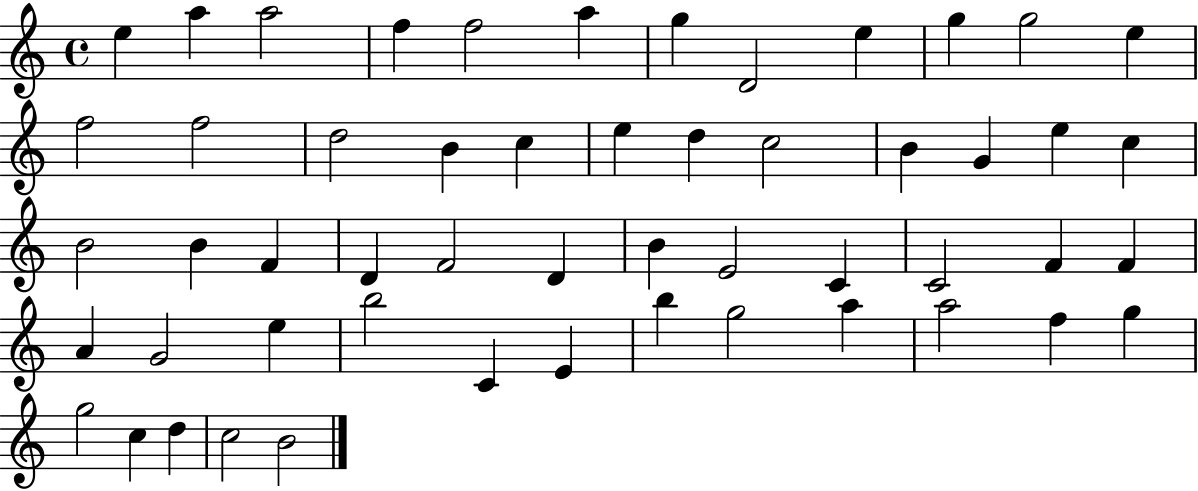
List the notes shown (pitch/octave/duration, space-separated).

E5/q A5/q A5/h F5/q F5/h A5/q G5/q D4/h E5/q G5/q G5/h E5/q F5/h F5/h D5/h B4/q C5/q E5/q D5/q C5/h B4/q G4/q E5/q C5/q B4/h B4/q F4/q D4/q F4/h D4/q B4/q E4/h C4/q C4/h F4/q F4/q A4/q G4/h E5/q B5/h C4/q E4/q B5/q G5/h A5/q A5/h F5/q G5/q G5/h C5/q D5/q C5/h B4/h